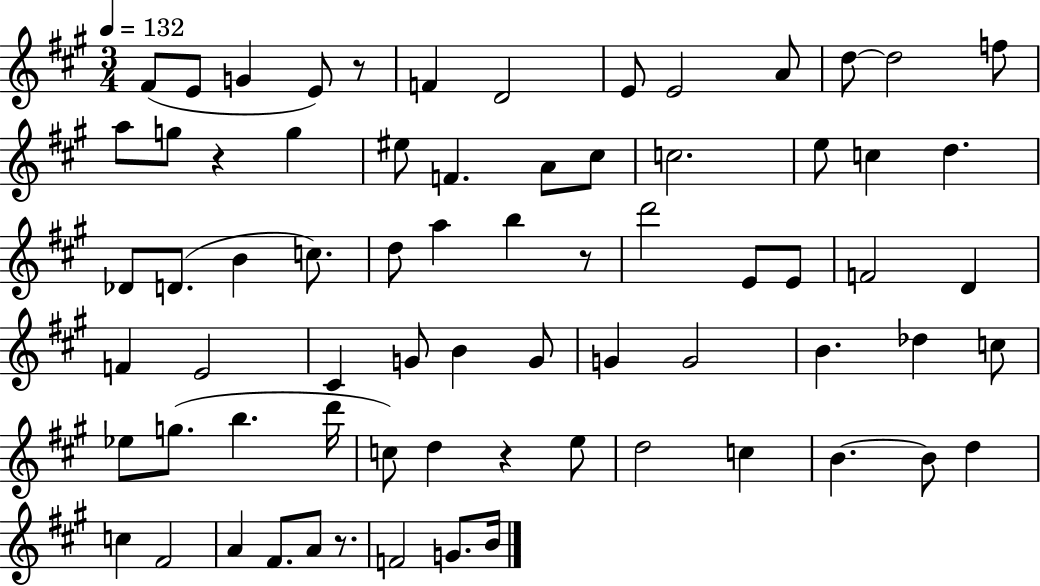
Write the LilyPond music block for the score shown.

{
  \clef treble
  \numericTimeSignature
  \time 3/4
  \key a \major
  \tempo 4 = 132
  fis'8( e'8 g'4 e'8) r8 | f'4 d'2 | e'8 e'2 a'8 | d''8~ d''2 f''8 | \break a''8 g''8 r4 g''4 | eis''8 f'4. a'8 cis''8 | c''2. | e''8 c''4 d''4. | \break des'8 d'8.( b'4 c''8.) | d''8 a''4 b''4 r8 | d'''2 e'8 e'8 | f'2 d'4 | \break f'4 e'2 | cis'4 g'8 b'4 g'8 | g'4 g'2 | b'4. des''4 c''8 | \break ees''8 g''8.( b''4. d'''16 | c''8) d''4 r4 e''8 | d''2 c''4 | b'4.~ b'8 d''4 | \break c''4 fis'2 | a'4 fis'8. a'8 r8. | f'2 g'8. b'16 | \bar "|."
}